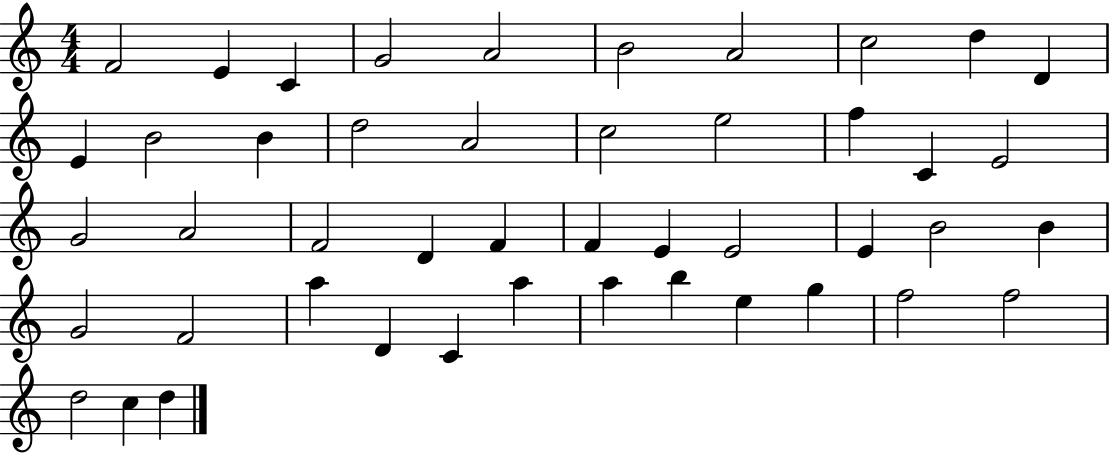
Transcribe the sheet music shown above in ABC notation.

X:1
T:
M:4/4
L:1/8
K:C
F4 E2 C2 | G4 A4 | B4 A4 | c4 d2 D2 |
E2 B4 B2 | d4 A4 | c4 e4 | f2 C2 E4 |
G4 A4 | F4 D2 F2 | F2 E2 E4 | E2 B4 B2 |
G4 F4 | a2 D2 C2 a2 | a2 b2 e2 g2 | f4 f4 |
d4 c2 d2 |]